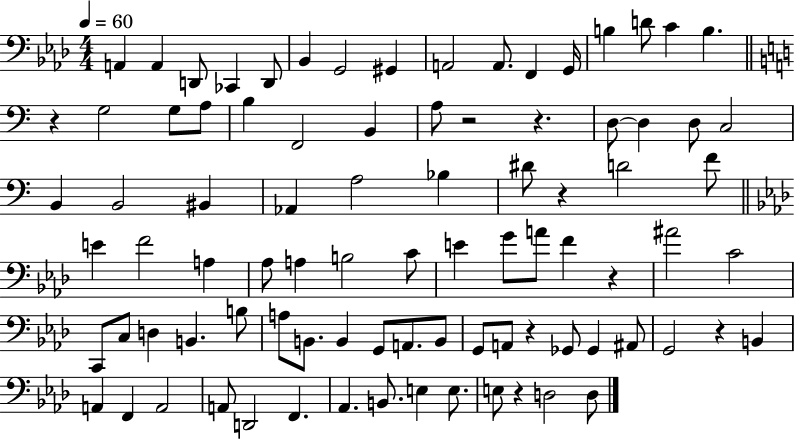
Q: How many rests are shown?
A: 8